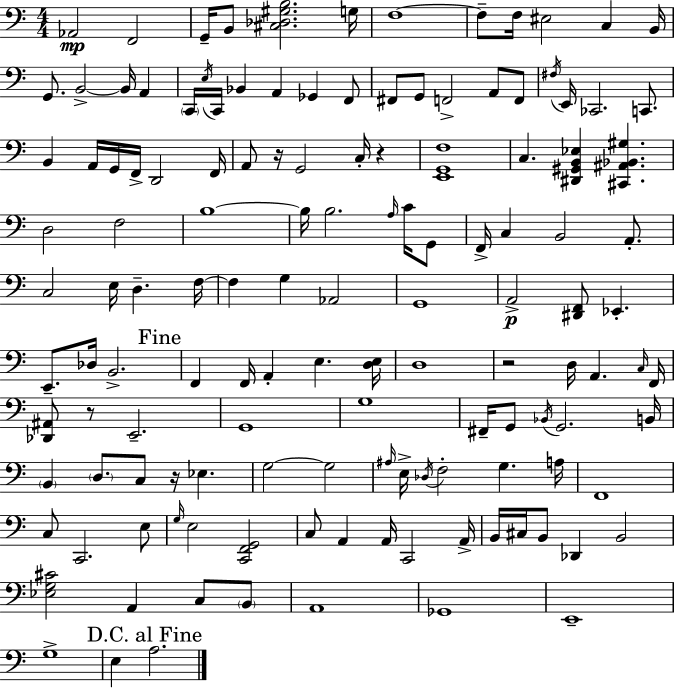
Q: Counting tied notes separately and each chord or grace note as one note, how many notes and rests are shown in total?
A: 134